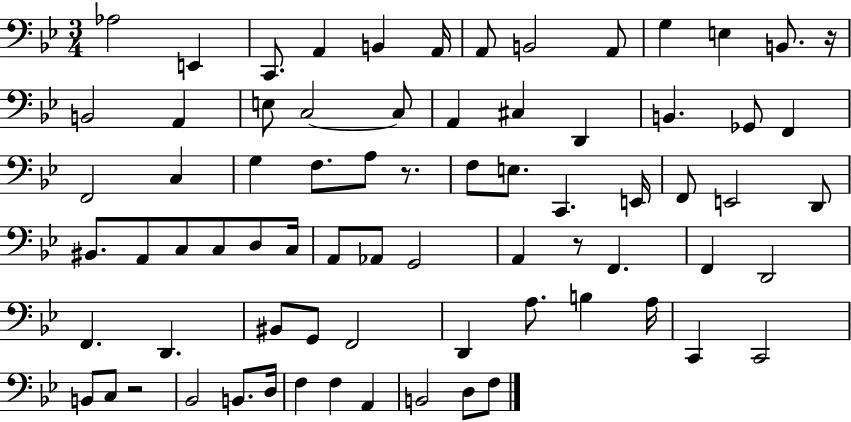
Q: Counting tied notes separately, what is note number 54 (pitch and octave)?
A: D2